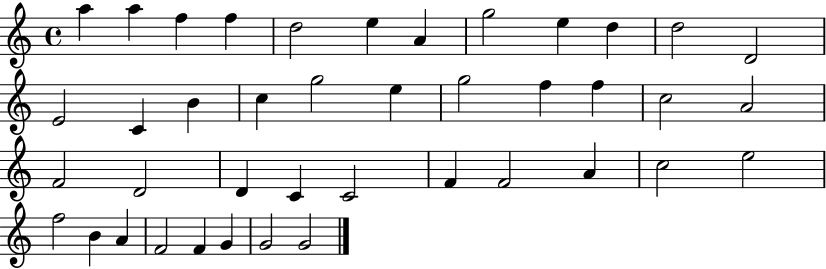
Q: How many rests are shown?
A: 0